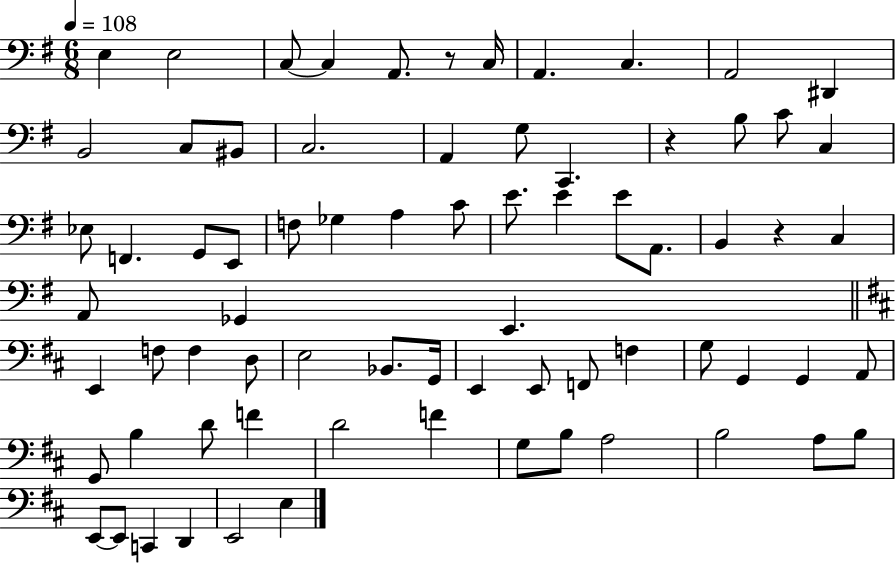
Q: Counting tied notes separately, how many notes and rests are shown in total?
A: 73